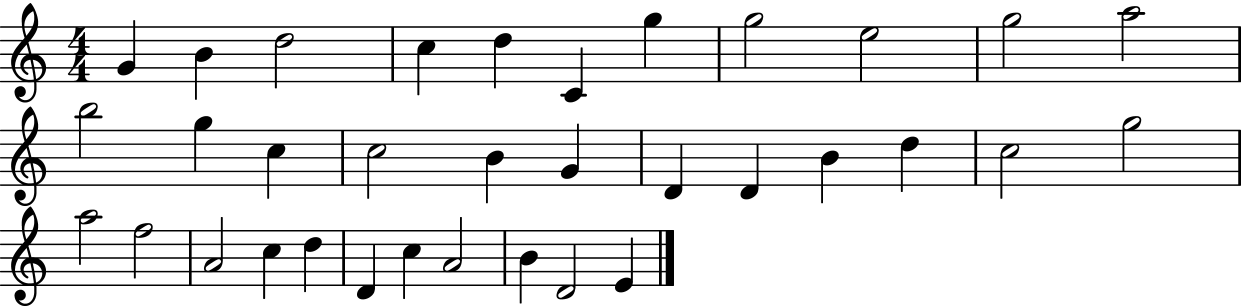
X:1
T:
M:4/4
L:1/8
K:C
G2 B2 d4 | c2 d2 C2 g2 | g4 e4 | g4 a4 |
b4 g2 c2 | c4 B2 G2 | D2 D2 B2 d2 | c4 g4 |
a4 f4 | A4 c2 d2 | D2 c2 A4 | B2 D4 E2 |]